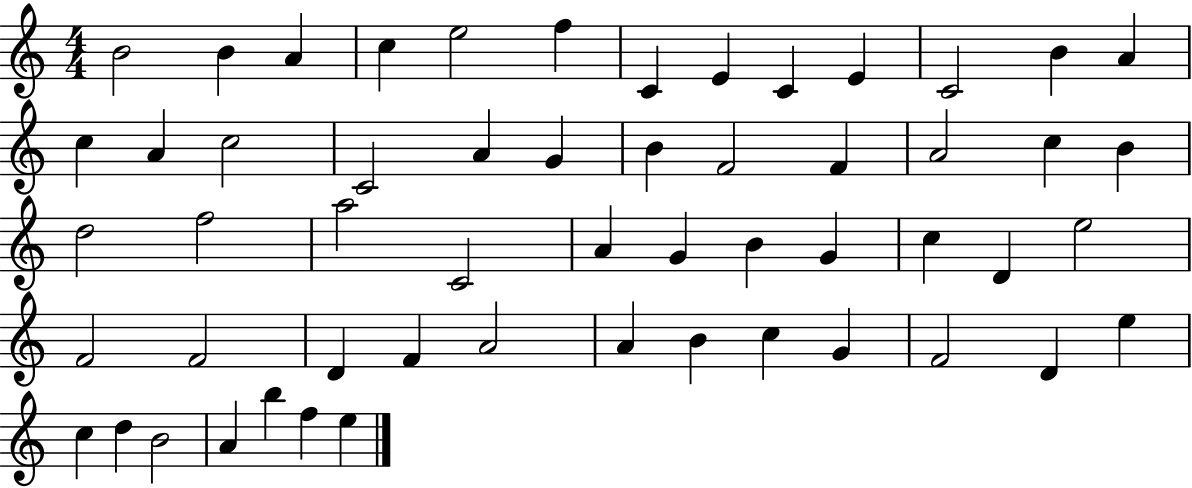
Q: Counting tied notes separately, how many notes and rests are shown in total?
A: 55